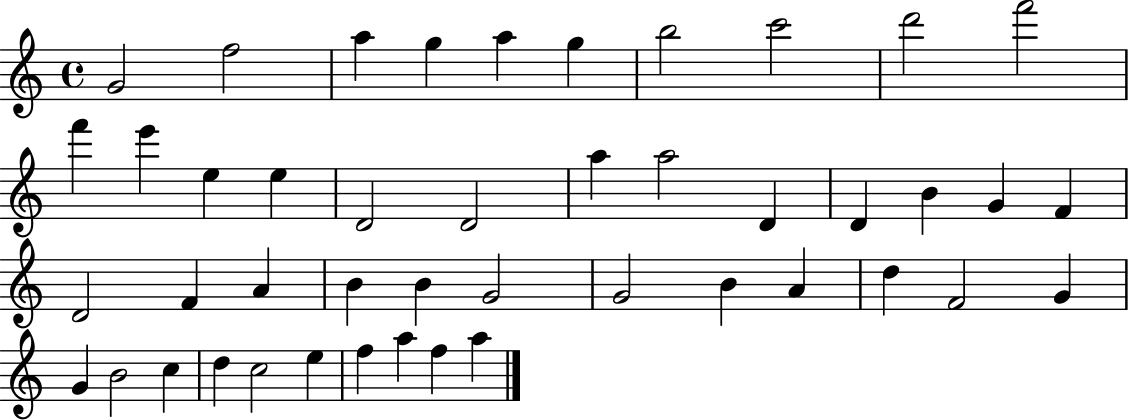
X:1
T:
M:C
L:1/8
K:C
G4 f4 | a2 g2 a2 g2 | b4 c'4 | d'4 f'4 |
f'2 e'2 e2 e2 | D4 D4 | a2 a4 D2 | D2 B2 G2 F2 |
D4 F2 A2 | B2 B2 G4 | G4 B2 A2 | d2 F4 G2 |
G2 B4 c2 | d2 c4 e2 | f2 a2 f2 a2 |]